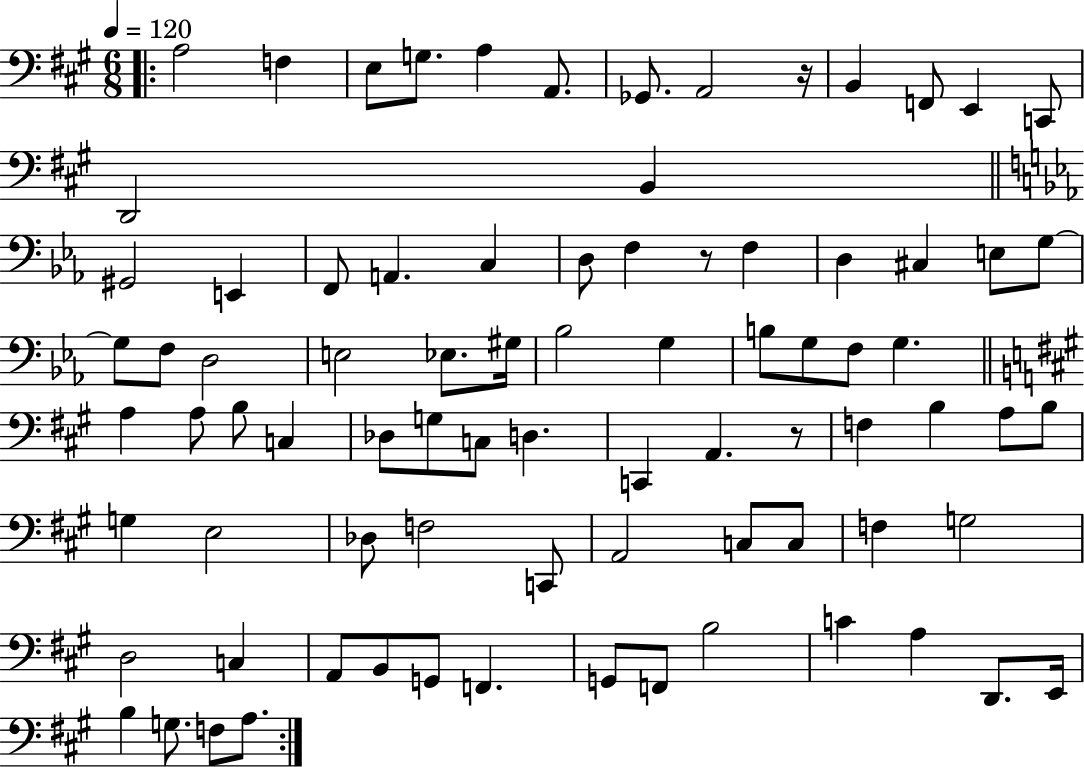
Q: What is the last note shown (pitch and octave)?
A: A3